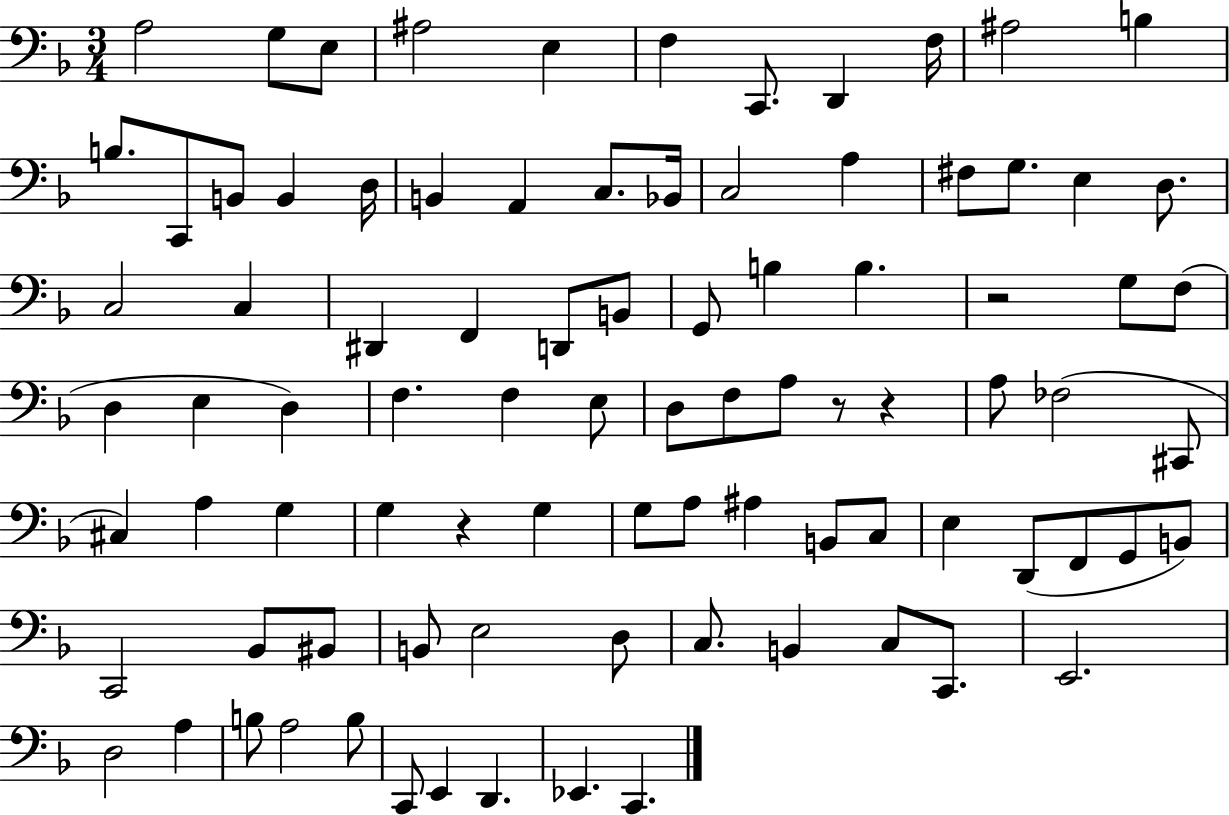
X:1
T:
M:3/4
L:1/8
K:F clef=bass
A,4 G, E, | ^A,4 E,2 | F,2 C,,3/2 D,,2 F,/2 | ^A,4 =B,2 |
=B,3/2 C,, =B,, =B,,2 D,/2 | =B,,2 A,,2 C,3/2 _B,,/2 | C,4 A,2 | ^F, G,3/2 E,2 D,3/2 |
C,4 C,2 | ^D,,2 F,,2 =D,, =B,, | G,, =B,2 =B,3 | z4 G, (F, |
D,2 E,2 D,2) | F,3 F,2 E, | D, F, A, z z2 | A, (_F,4 ^C,, |
^C,2) A,2 G,2 | G,2 z2 G,2 | G, A, ^A,2 =B,, C, | E,2 (D,, F,, G,, =B,,) |
C,,4 B,, ^B,, | =B,, E,4 D, | C,3/2 =B,,2 C, C,,3/2 | E,,6 |
D,4 A,2 | =B, A,4 =B, | C,, E,,2 D,,3 | _E,,3 C,,3 |]